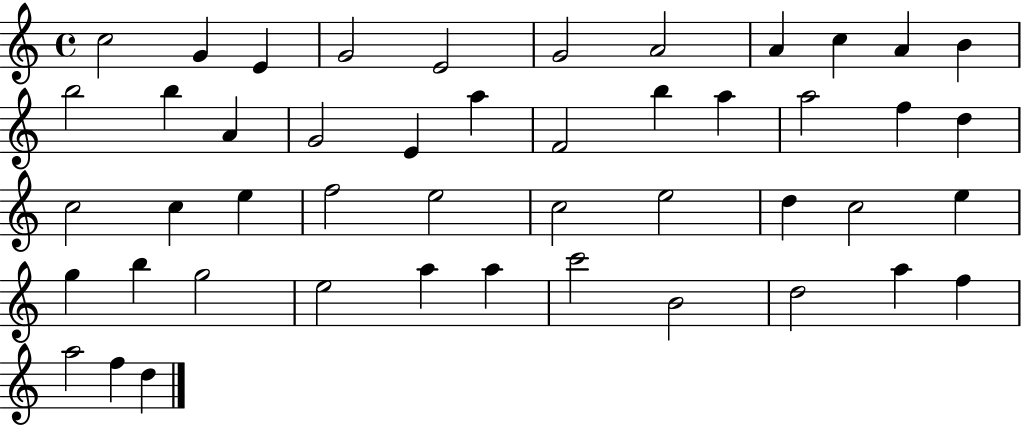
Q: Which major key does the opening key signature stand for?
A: C major